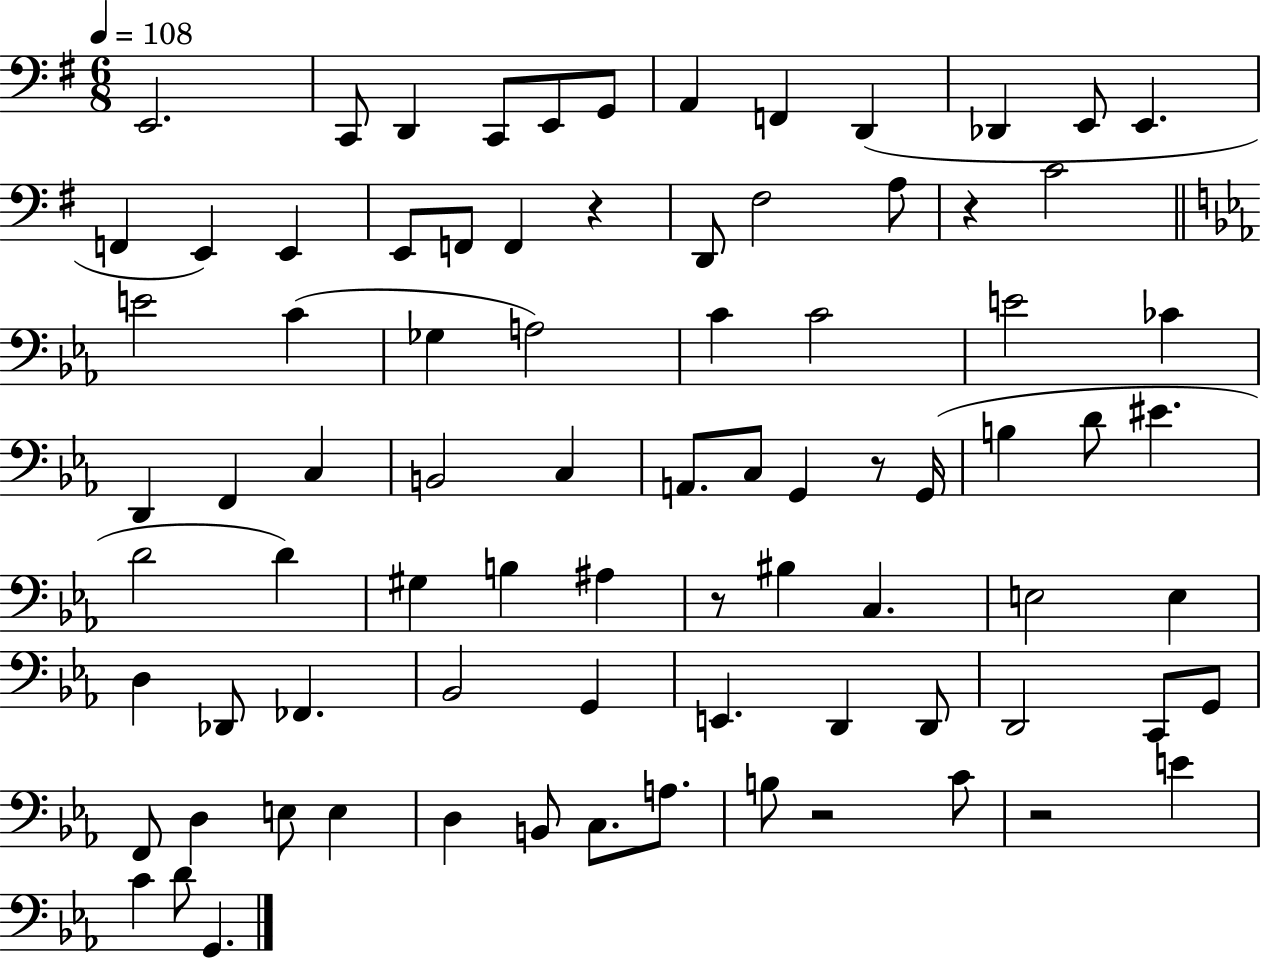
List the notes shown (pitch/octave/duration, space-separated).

E2/h. C2/e D2/q C2/e E2/e G2/e A2/q F2/q D2/q Db2/q E2/e E2/q. F2/q E2/q E2/q E2/e F2/e F2/q R/q D2/e F#3/h A3/e R/q C4/h E4/h C4/q Gb3/q A3/h C4/q C4/h E4/h Cb4/q D2/q F2/q C3/q B2/h C3/q A2/e. C3/e G2/q R/e G2/s B3/q D4/e E#4/q. D4/h D4/q G#3/q B3/q A#3/q R/e B#3/q C3/q. E3/h E3/q D3/q Db2/e Fb2/q. Bb2/h G2/q E2/q. D2/q D2/e D2/h C2/e G2/e F2/e D3/q E3/e E3/q D3/q B2/e C3/e. A3/e. B3/e R/h C4/e R/h E4/q C4/q D4/e G2/q.